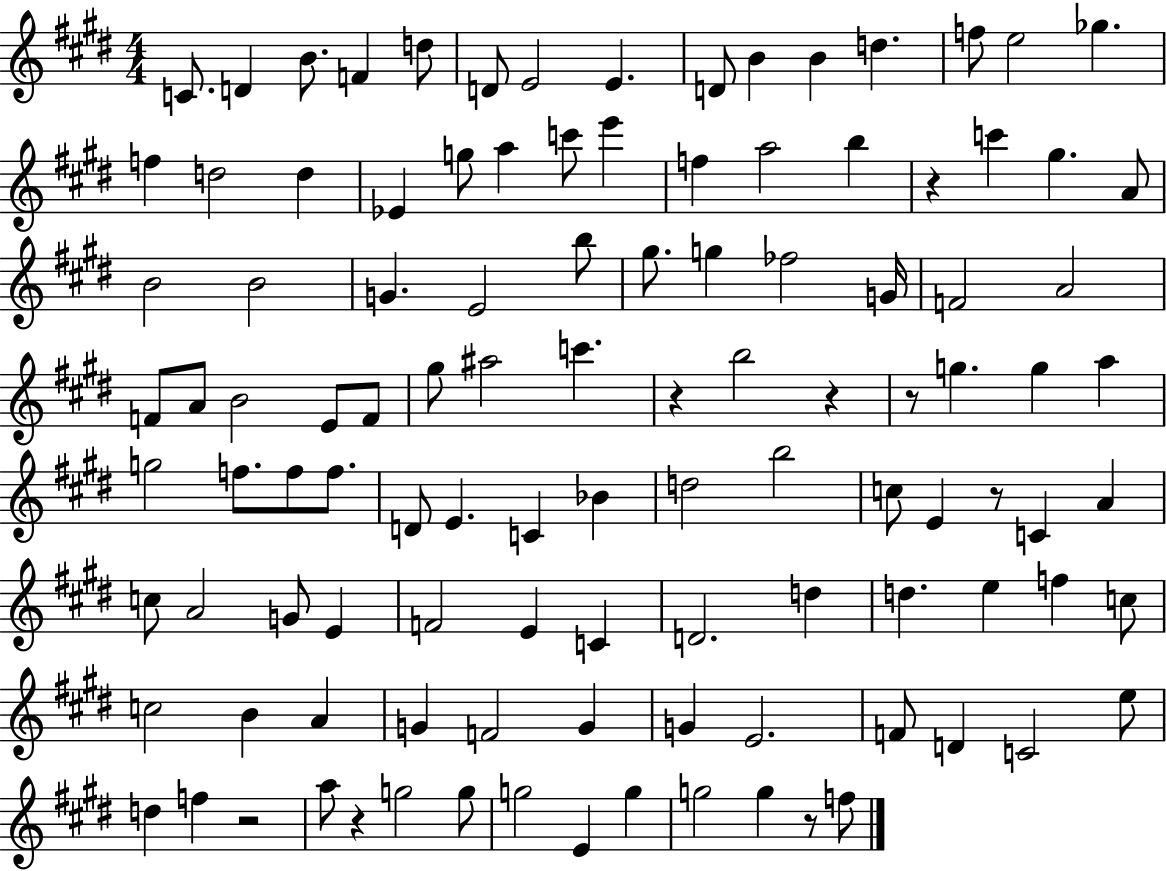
{
  \clef treble
  \numericTimeSignature
  \time 4/4
  \key e \major
  c'8. d'4 b'8. f'4 d''8 | d'8 e'2 e'4. | d'8 b'4 b'4 d''4. | f''8 e''2 ges''4. | \break f''4 d''2 d''4 | ees'4 g''8 a''4 c'''8 e'''4 | f''4 a''2 b''4 | r4 c'''4 gis''4. a'8 | \break b'2 b'2 | g'4. e'2 b''8 | gis''8. g''4 fes''2 g'16 | f'2 a'2 | \break f'8 a'8 b'2 e'8 f'8 | gis''8 ais''2 c'''4. | r4 b''2 r4 | r8 g''4. g''4 a''4 | \break g''2 f''8. f''8 f''8. | d'8 e'4. c'4 bes'4 | d''2 b''2 | c''8 e'4 r8 c'4 a'4 | \break c''8 a'2 g'8 e'4 | f'2 e'4 c'4 | d'2. d''4 | d''4. e''4 f''4 c''8 | \break c''2 b'4 a'4 | g'4 f'2 g'4 | g'4 e'2. | f'8 d'4 c'2 e''8 | \break d''4 f''4 r2 | a''8 r4 g''2 g''8 | g''2 e'4 g''4 | g''2 g''4 r8 f''8 | \break \bar "|."
}